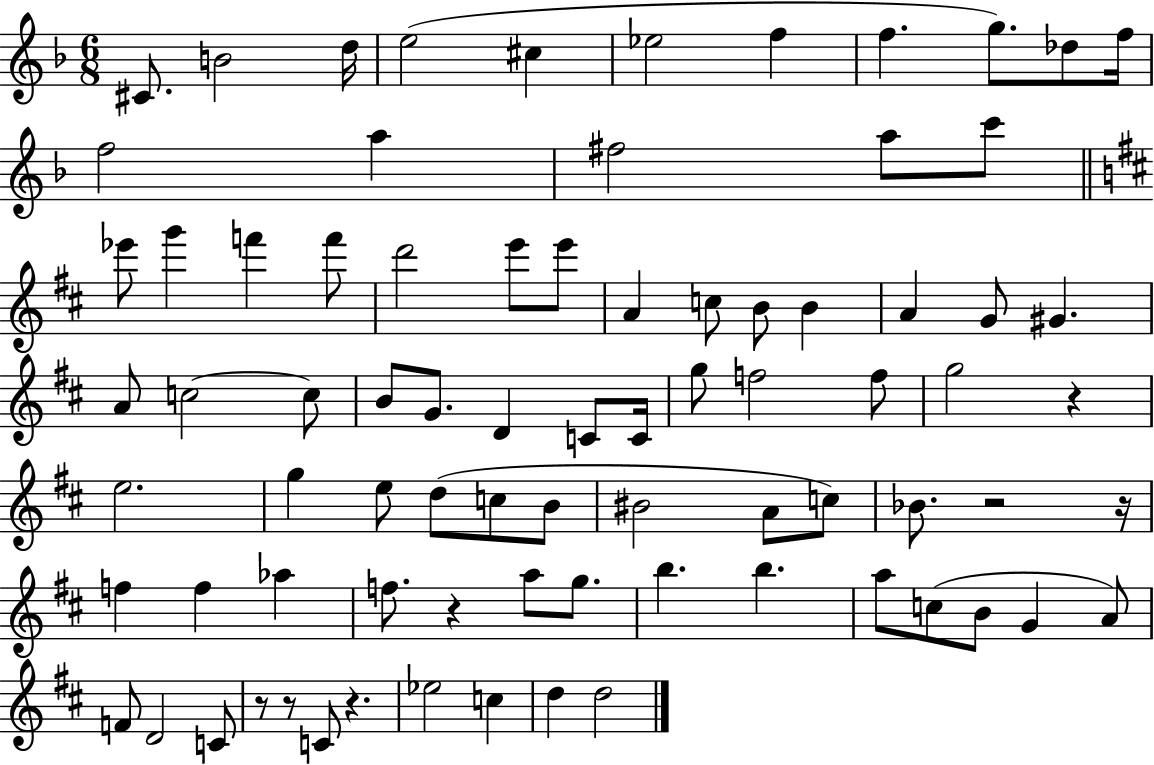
C#4/e. B4/h D5/s E5/h C#5/q Eb5/h F5/q F5/q. G5/e. Db5/e F5/s F5/h A5/q F#5/h A5/e C6/e Eb6/e G6/q F6/q F6/e D6/h E6/e E6/e A4/q C5/e B4/e B4/q A4/q G4/e G#4/q. A4/e C5/h C5/e B4/e G4/e. D4/q C4/e C4/s G5/e F5/h F5/e G5/h R/q E5/h. G5/q E5/e D5/e C5/e B4/e B#4/h A4/e C5/e Bb4/e. R/h R/s F5/q F5/q Ab5/q F5/e. R/q A5/e G5/e. B5/q. B5/q. A5/e C5/e B4/e G4/q A4/e F4/e D4/h C4/e R/e R/e C4/e R/q. Eb5/h C5/q D5/q D5/h